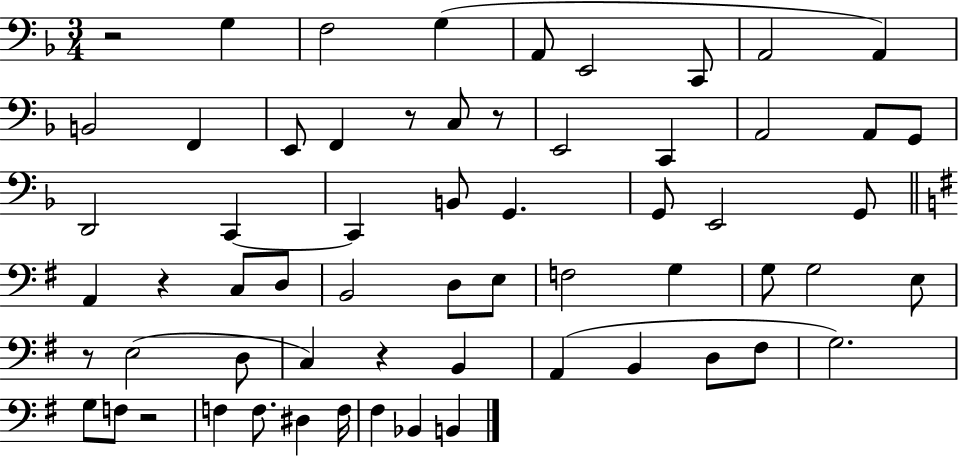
X:1
T:
M:3/4
L:1/8
K:F clef=bass
z4 G,2 | F,4 (G,2 | A,, E,,4 C,, | A,,4 A,,2) |
=B,,4 F,,2 | E,, F,,2 z C, z | E,,4 C,,2 | A,,4 A,, G,, |
D,,4 C,,2- | C,,2 =B,, G,,3 | G,, E,,4 G,, ||
K:G clef=bass
A,,2 z2 C, D, | B,,4 D, E, | =F,4 G,2 | G, G,4 E, |
z (E,4 D, | C,2) z2 B,,2 | (A,,2 B,,2 D, F, | G,6) |
G, =F, z4 | =F,2 =F,3/2 ^D,2 =F,/2 | F,2 _B,,2 =B,,2 |]